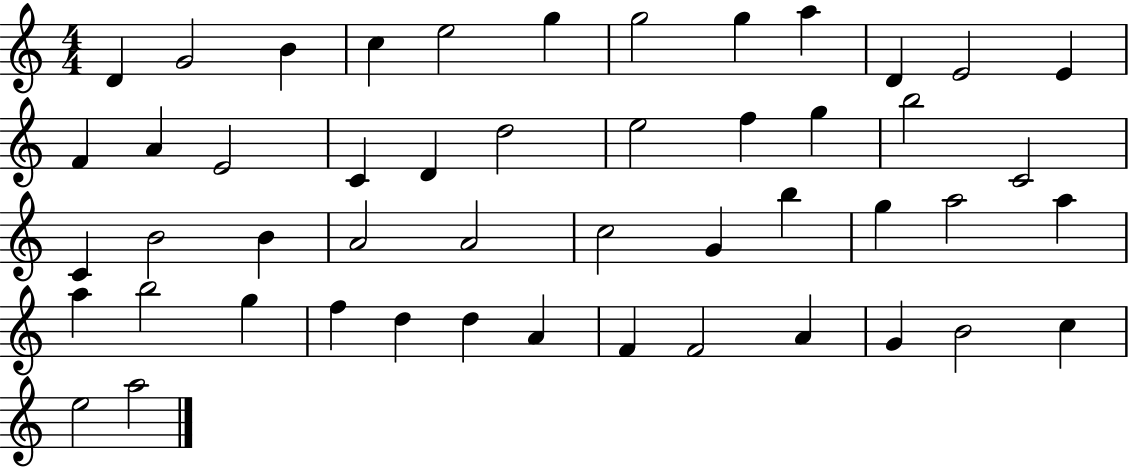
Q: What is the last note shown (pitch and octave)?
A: A5